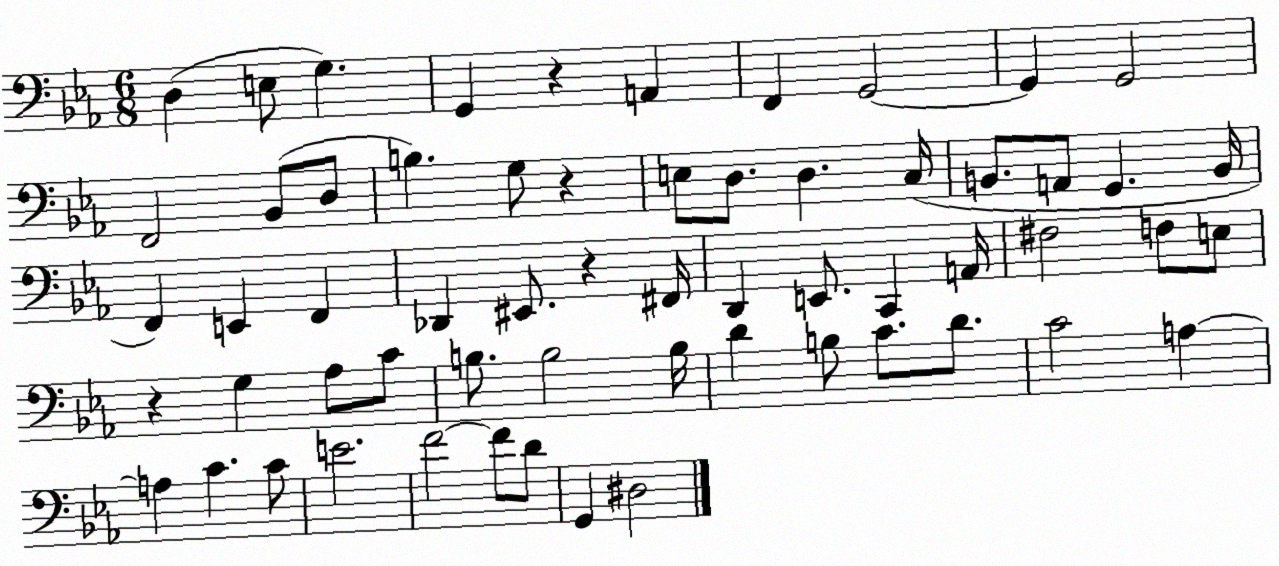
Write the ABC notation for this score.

X:1
T:
M:6/8
L:1/8
K:Eb clef=bass
(D,2 =E, G,3) | G,,2 z2 =A,,2 | F,,2 G,,4- | G,,2 G,,4 |
F,,4 (B,, D, | =B,3) G, z2 | =E, D,3/2 D,3 (C,/2 | =B,,3/2 =A,, G,,3 =B,,/2 |
F,,2) =E,,2 F,,2 | _D,,2 ^E,,3/2 z2 ^F,,/2 | D,,2 =E,,3/2 C,,2 =A,,/2 | ^F,4 =F, =E, |
z2 G,2 A, C | =B,3/2 =B,4 =B,/2 | D2 =B, C3/2 D3/2 | C4 =A,2- |
=A,2 C3 C | =E6 | F4- F D | G,,2 ^D,4 |]